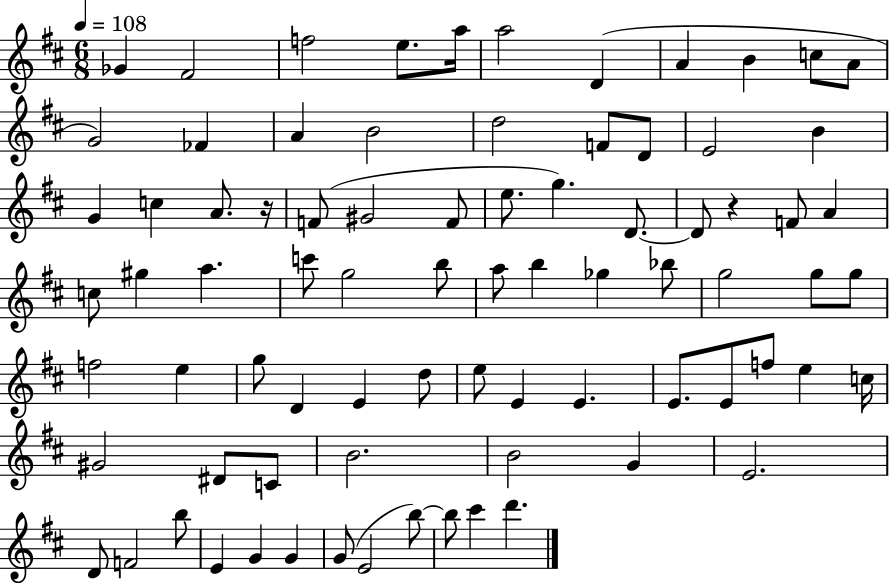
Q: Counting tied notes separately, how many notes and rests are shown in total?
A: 80